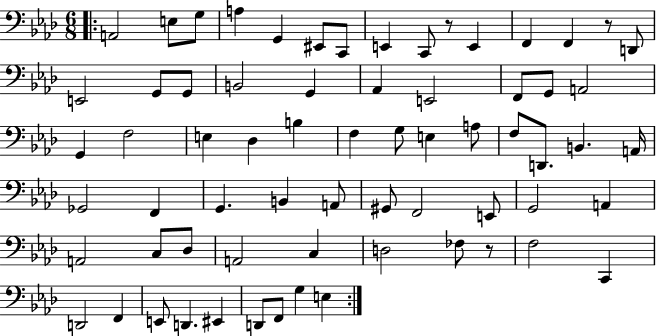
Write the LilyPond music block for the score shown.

{
  \clef bass
  \numericTimeSignature
  \time 6/8
  \key aes \major
  \repeat volta 2 { \bar ".|:" a,2 e8 g8 | a4 g,4 eis,8 c,8 | e,4 c,8 r8 e,4 | f,4 f,4 r8 d,8 | \break e,2 g,8 g,8 | b,2 g,4 | aes,4 e,2 | f,8 g,8 a,2 | \break g,4 f2 | e4 des4 b4 | f4 g8 e4 a8 | f8 d,8. b,4. a,16 | \break ges,2 f,4 | g,4. b,4 a,8 | gis,8 f,2 e,8 | g,2 a,4 | \break a,2 c8 des8 | a,2 c4 | d2 fes8 r8 | f2 c,4 | \break d,2 f,4 | e,8 d,4. eis,4 | d,8 f,8 g4 e4 | }
}